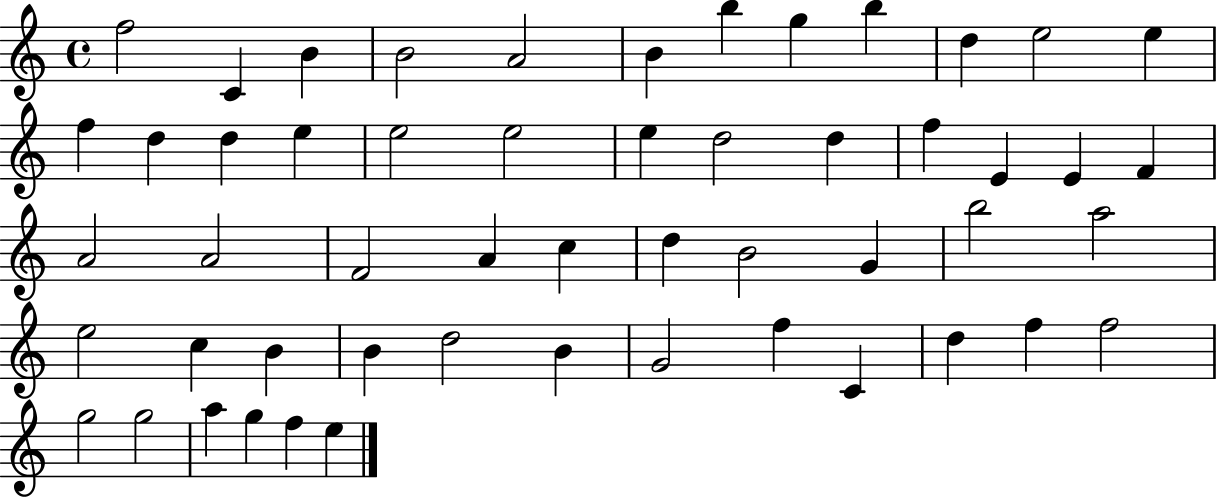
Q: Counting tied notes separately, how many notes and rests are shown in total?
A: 53